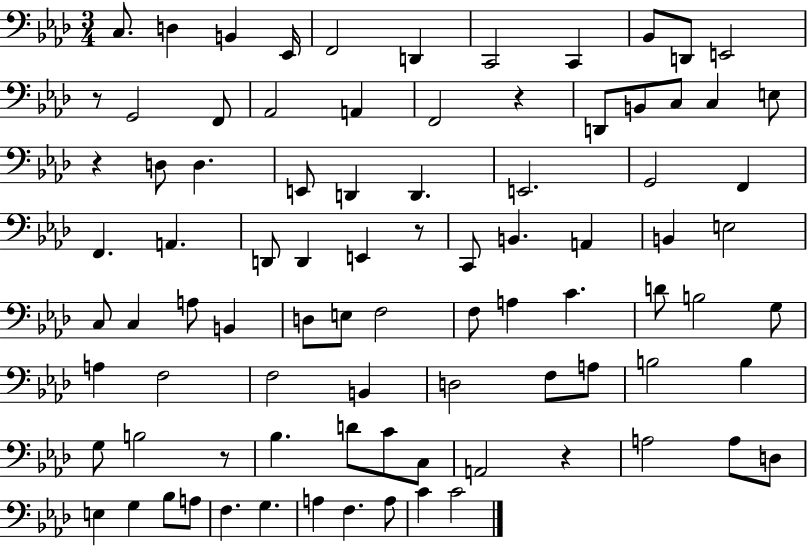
{
  \clef bass
  \numericTimeSignature
  \time 3/4
  \key aes \major
  c8. d4 b,4 ees,16 | f,2 d,4 | c,2 c,4 | bes,8 d,8 e,2 | \break r8 g,2 f,8 | aes,2 a,4 | f,2 r4 | d,8 b,8 c8 c4 e8 | \break r4 d8 d4. | e,8 d,4 d,4. | e,2. | g,2 f,4 | \break f,4. a,4. | d,8 d,4 e,4 r8 | c,8 b,4. a,4 | b,4 e2 | \break c8 c4 a8 b,4 | d8 e8 f2 | f8 a4 c'4. | d'8 b2 g8 | \break a4 f2 | f2 b,4 | d2 f8 a8 | b2 b4 | \break g8 b2 r8 | bes4. d'8 c'8 c8 | a,2 r4 | a2 a8 d8 | \break e4 g4 bes8 a8 | f4. g4. | a4 f4. a8 | c'4 c'2 | \break \bar "|."
}